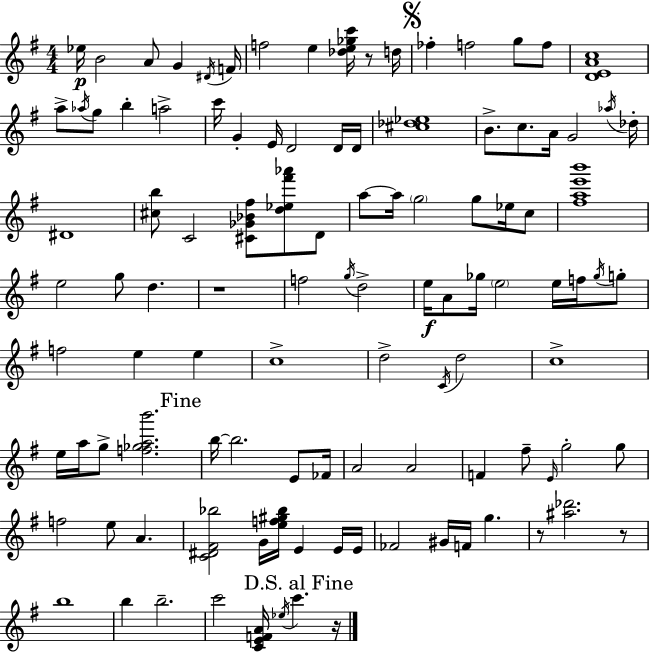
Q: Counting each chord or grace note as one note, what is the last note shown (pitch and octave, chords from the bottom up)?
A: C6